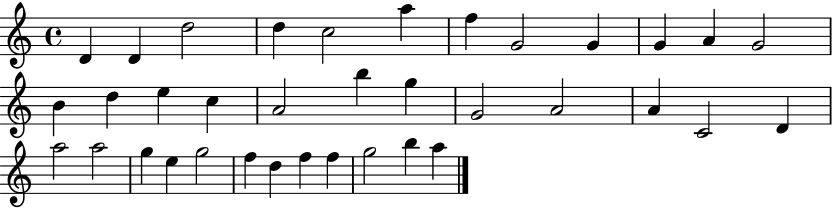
D4/q D4/q D5/h D5/q C5/h A5/q F5/q G4/h G4/q G4/q A4/q G4/h B4/q D5/q E5/q C5/q A4/h B5/q G5/q G4/h A4/h A4/q C4/h D4/q A5/h A5/h G5/q E5/q G5/h F5/q D5/q F5/q F5/q G5/h B5/q A5/q